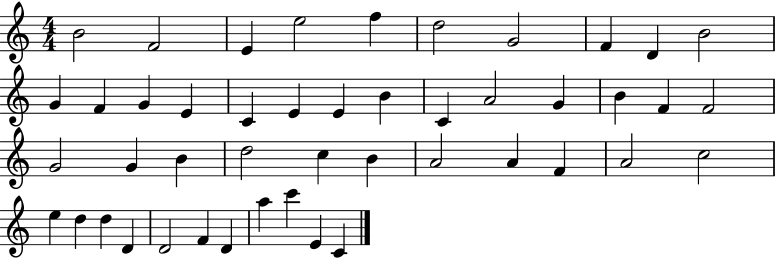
{
  \clef treble
  \numericTimeSignature
  \time 4/4
  \key c \major
  b'2 f'2 | e'4 e''2 f''4 | d''2 g'2 | f'4 d'4 b'2 | \break g'4 f'4 g'4 e'4 | c'4 e'4 e'4 b'4 | c'4 a'2 g'4 | b'4 f'4 f'2 | \break g'2 g'4 b'4 | d''2 c''4 b'4 | a'2 a'4 f'4 | a'2 c''2 | \break e''4 d''4 d''4 d'4 | d'2 f'4 d'4 | a''4 c'''4 e'4 c'4 | \bar "|."
}